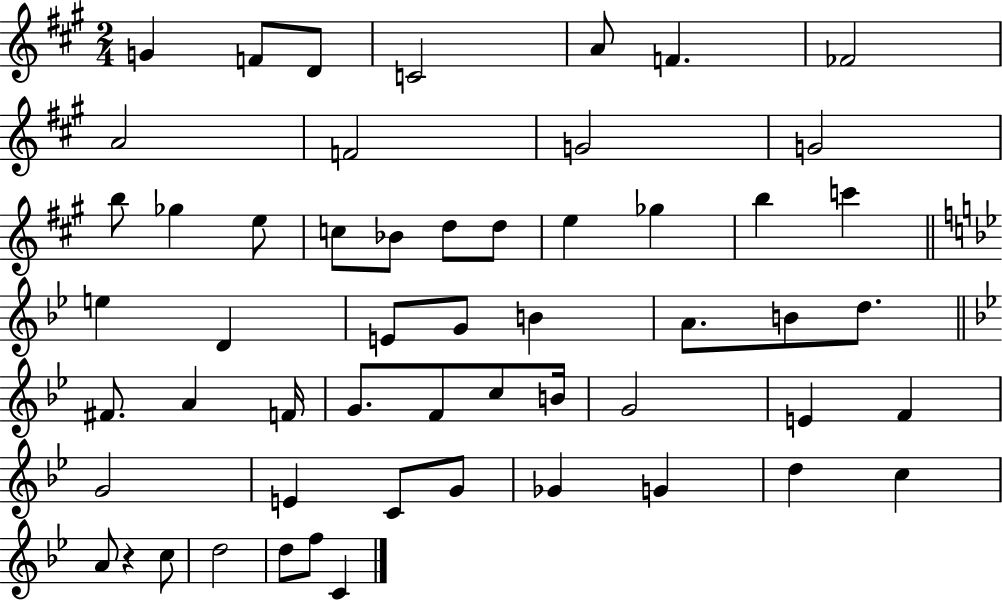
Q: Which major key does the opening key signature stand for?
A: A major